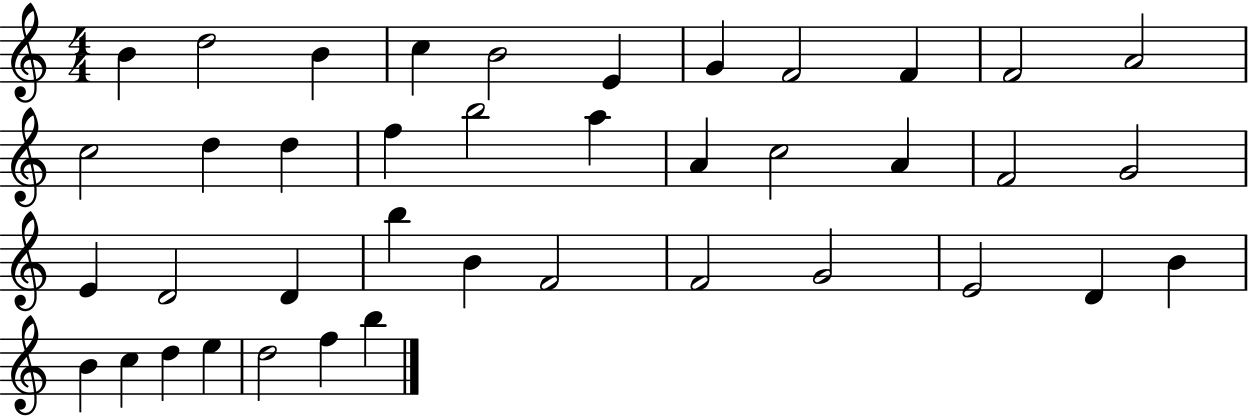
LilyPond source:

{
  \clef treble
  \numericTimeSignature
  \time 4/4
  \key c \major
  b'4 d''2 b'4 | c''4 b'2 e'4 | g'4 f'2 f'4 | f'2 a'2 | \break c''2 d''4 d''4 | f''4 b''2 a''4 | a'4 c''2 a'4 | f'2 g'2 | \break e'4 d'2 d'4 | b''4 b'4 f'2 | f'2 g'2 | e'2 d'4 b'4 | \break b'4 c''4 d''4 e''4 | d''2 f''4 b''4 | \bar "|."
}